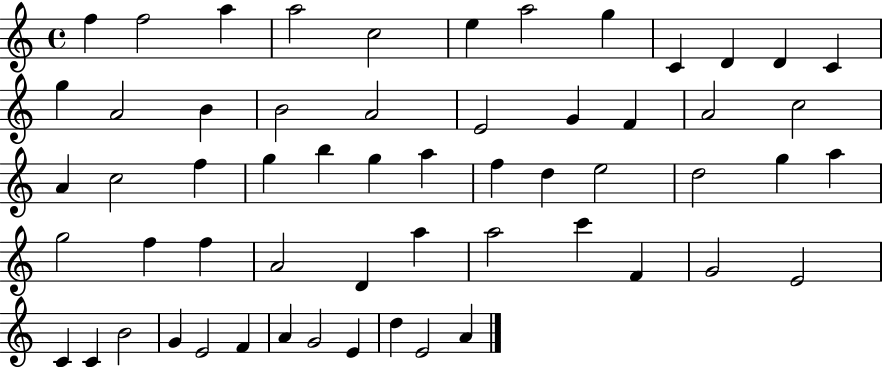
F5/q F5/h A5/q A5/h C5/h E5/q A5/h G5/q C4/q D4/q D4/q C4/q G5/q A4/h B4/q B4/h A4/h E4/h G4/q F4/q A4/h C5/h A4/q C5/h F5/q G5/q B5/q G5/q A5/q F5/q D5/q E5/h D5/h G5/q A5/q G5/h F5/q F5/q A4/h D4/q A5/q A5/h C6/q F4/q G4/h E4/h C4/q C4/q B4/h G4/q E4/h F4/q A4/q G4/h E4/q D5/q E4/h A4/q